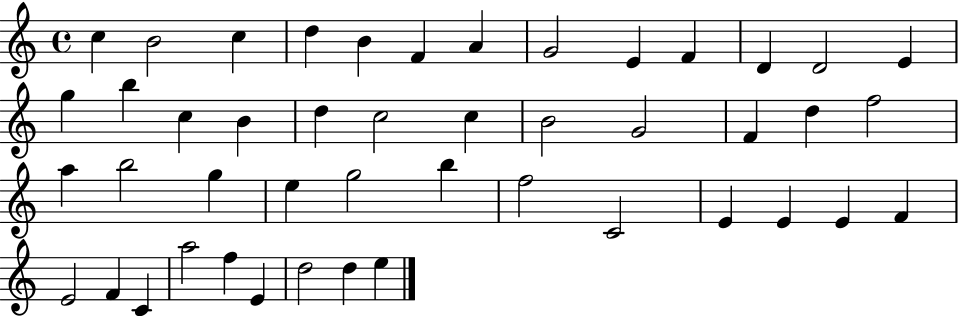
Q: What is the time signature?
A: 4/4